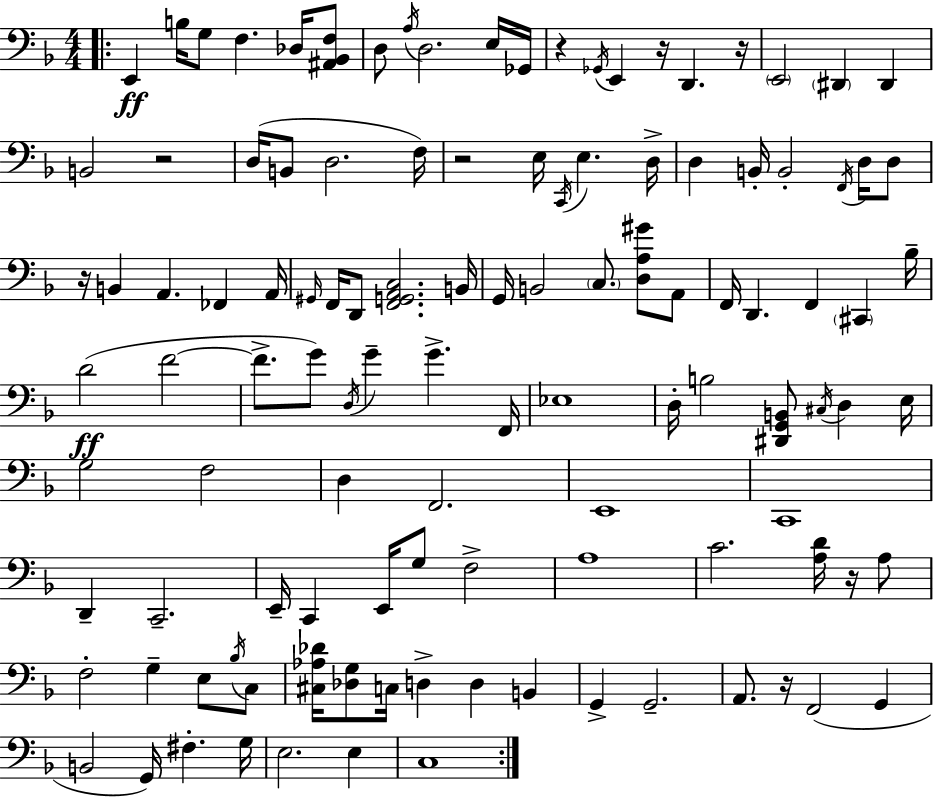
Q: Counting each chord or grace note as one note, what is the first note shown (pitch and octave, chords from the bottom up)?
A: E2